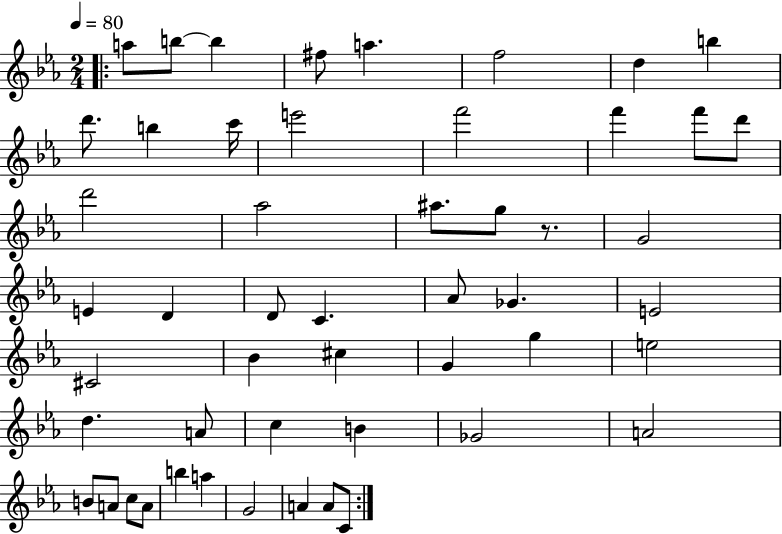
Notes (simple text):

A5/e B5/e B5/q F#5/e A5/q. F5/h D5/q B5/q D6/e. B5/q C6/s E6/h F6/h F6/q F6/e D6/e D6/h Ab5/h A#5/e. G5/e R/e. G4/h E4/q D4/q D4/e C4/q. Ab4/e Gb4/q. E4/h C#4/h Bb4/q C#5/q G4/q G5/q E5/h D5/q. A4/e C5/q B4/q Gb4/h A4/h B4/e A4/e C5/e A4/e B5/q A5/q G4/h A4/q A4/e C4/e